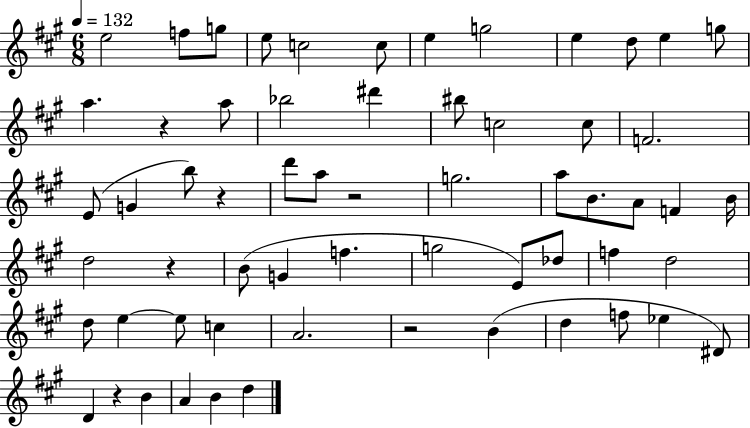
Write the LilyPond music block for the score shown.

{
  \clef treble
  \numericTimeSignature
  \time 6/8
  \key a \major
  \tempo 4 = 132
  e''2 f''8 g''8 | e''8 c''2 c''8 | e''4 g''2 | e''4 d''8 e''4 g''8 | \break a''4. r4 a''8 | bes''2 dis'''4 | bis''8 c''2 c''8 | f'2. | \break e'8( g'4 b''8) r4 | d'''8 a''8 r2 | g''2. | a''8 b'8. a'8 f'4 b'16 | \break d''2 r4 | b'8( g'4 f''4. | g''2 e'8) des''8 | f''4 d''2 | \break d''8 e''4~ e''8 c''4 | a'2. | r2 b'4( | d''4 f''8 ees''4 dis'8) | \break d'4 r4 b'4 | a'4 b'4 d''4 | \bar "|."
}